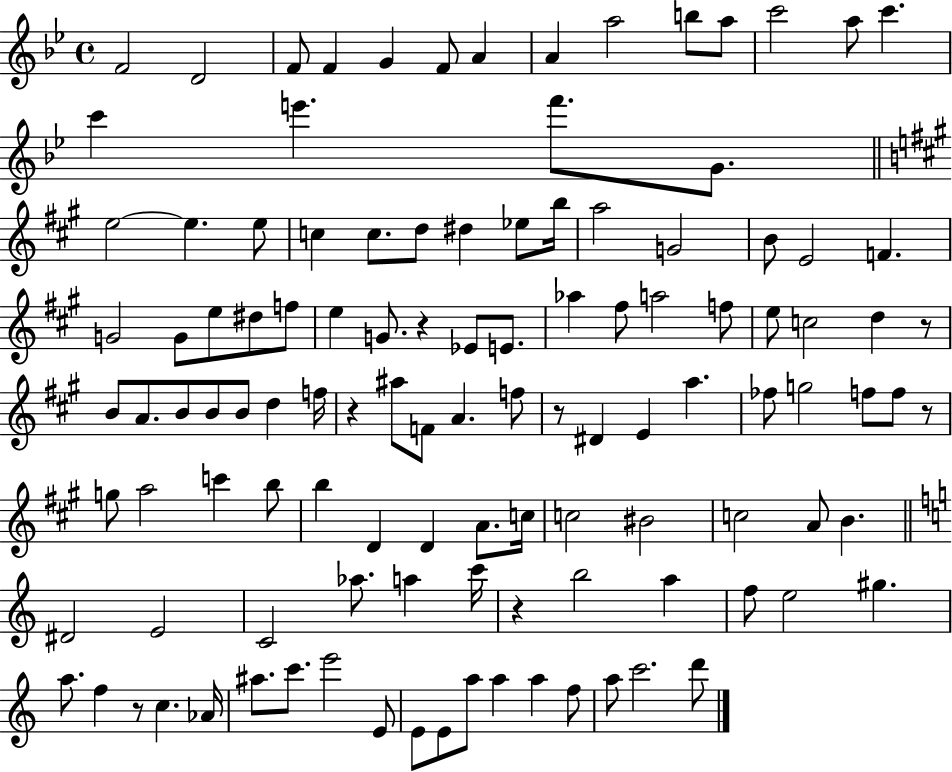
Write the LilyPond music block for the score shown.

{
  \clef treble
  \time 4/4
  \defaultTimeSignature
  \key bes \major
  f'2 d'2 | f'8 f'4 g'4 f'8 a'4 | a'4 a''2 b''8 a''8 | c'''2 a''8 c'''4. | \break c'''4 e'''4. f'''8. g'8. | \bar "||" \break \key a \major e''2~ e''4. e''8 | c''4 c''8. d''8 dis''4 ees''8 b''16 | a''2 g'2 | b'8 e'2 f'4. | \break g'2 g'8 e''8 dis''8 f''8 | e''4 g'8. r4 ees'8 e'8. | aes''4 fis''8 a''2 f''8 | e''8 c''2 d''4 r8 | \break b'8 a'8. b'8 b'8 b'8 d''4 f''16 | r4 ais''8 f'8 a'4. f''8 | r8 dis'4 e'4 a''4. | fes''8 g''2 f''8 f''8 r8 | \break g''8 a''2 c'''4 b''8 | b''4 d'4 d'4 a'8. c''16 | c''2 bis'2 | c''2 a'8 b'4. | \break \bar "||" \break \key a \minor dis'2 e'2 | c'2 aes''8. a''4 c'''16 | r4 b''2 a''4 | f''8 e''2 gis''4. | \break a''8. f''4 r8 c''4. aes'16 | ais''8. c'''8. e'''2 e'8 | e'8 e'8 a''8 a''4 a''4 f''8 | a''8 c'''2. d'''8 | \break \bar "|."
}